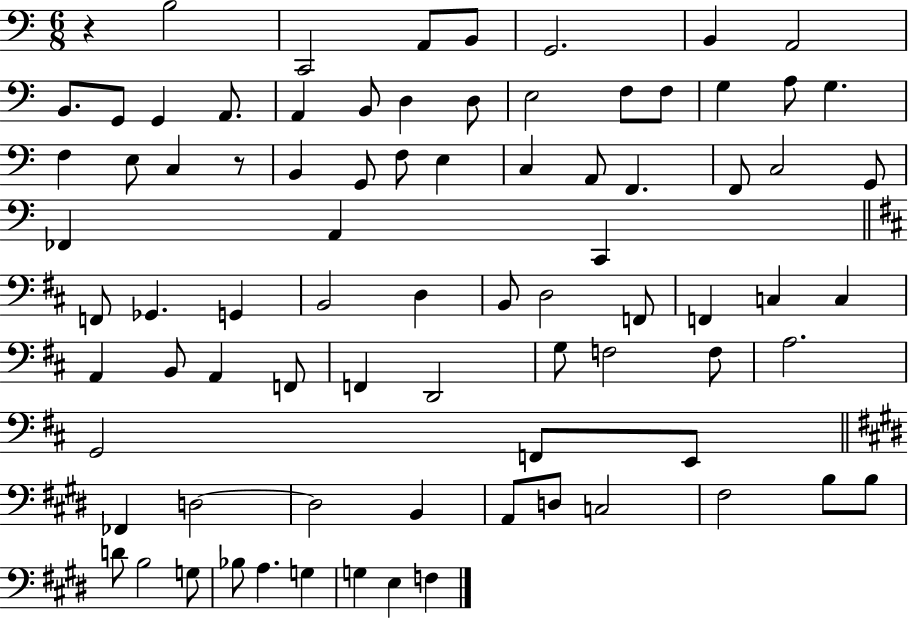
R/q B3/h C2/h A2/e B2/e G2/h. B2/q A2/h B2/e. G2/e G2/q A2/e. A2/q B2/e D3/q D3/e E3/h F3/e F3/e G3/q A3/e G3/q. F3/q E3/e C3/q R/e B2/q G2/e F3/e E3/q C3/q A2/e F2/q. F2/e C3/h G2/e Fb2/q A2/q C2/q F2/e Gb2/q. G2/q B2/h D3/q B2/e D3/h F2/e F2/q C3/q C3/q A2/q B2/e A2/q F2/e F2/q D2/h G3/e F3/h F3/e A3/h. G2/h F2/e E2/e Fb2/q D3/h D3/h B2/q A2/e D3/e C3/h F#3/h B3/e B3/e D4/e B3/h G3/e Bb3/e A3/q. G3/q G3/q E3/q F3/q